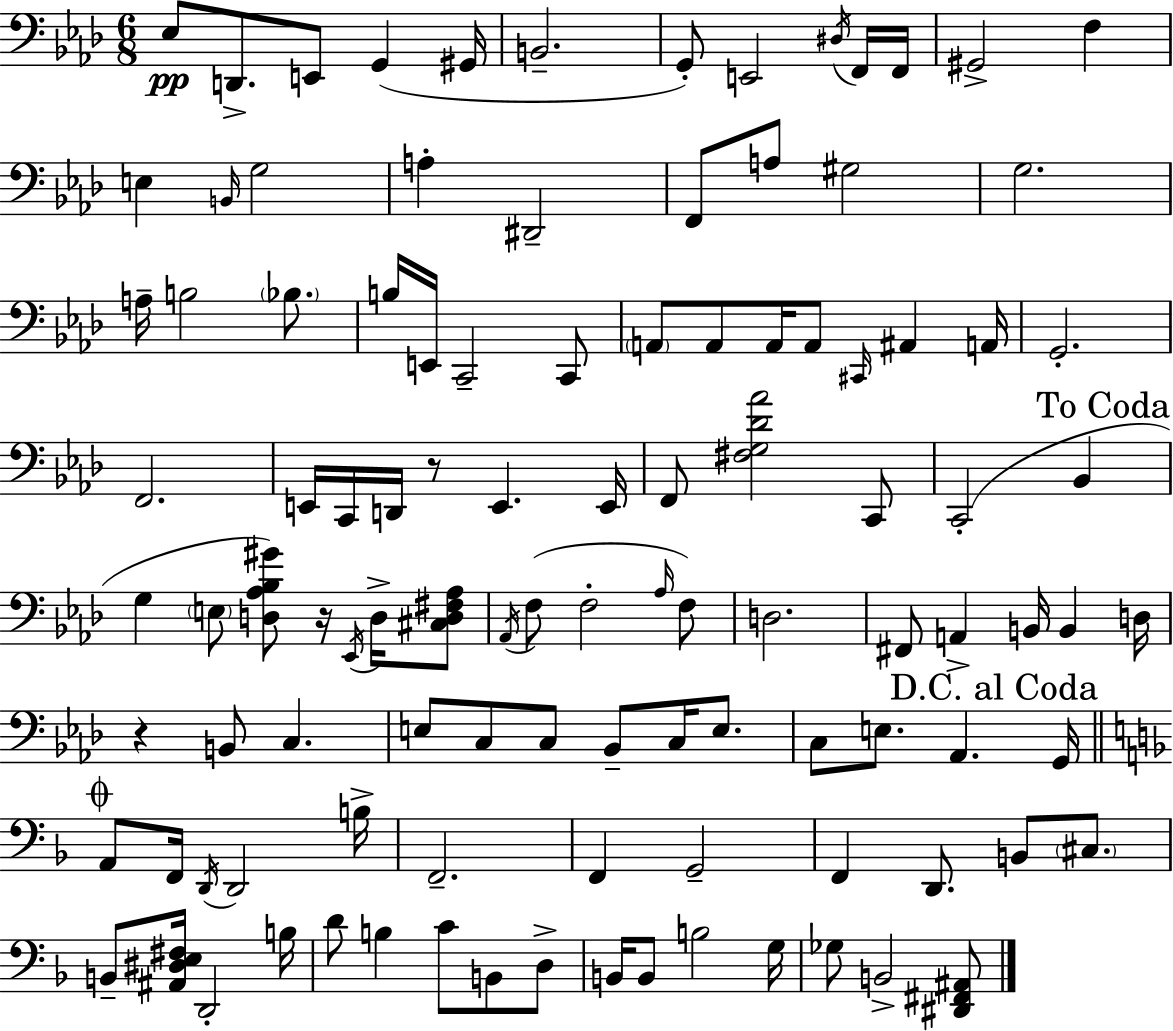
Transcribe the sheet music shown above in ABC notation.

X:1
T:
M:6/8
L:1/8
K:Fm clef=bass
!pp!E, !accent!=D,,3/2 =E,, (G,,2 ^G,,/2 | !tenuto!=B,,6 | .G,,) =E,,4 {/^D,/2} F,,/2 F,,/2 | !accent!^G,,4 F,2 |
=E,2 {=B,,/2} G,4 | .=A,2 !tenuto!^D,,4 | F,, =A, ^G,4 | G,6 |
!tenuto!=A,/2 =B,4 _B,3/2 | =B,/2 =E,,/2 !tenuto!C,,4 C,, | =A,, =A,, =A,,/2 =A,, {^C,,/2} ^A,,2 =A,,/2 | .G,,6 |
F,,6 | =E,,/2 C,,/2 =D,,/2 z =E,,3 =E,,/2 | F,, [^F,G,DA]4 C,, | (.C,,4 B,,2 "^To Coda"|
G,2 =E, [=D,A,B,^G]) z/2 {/_E,,/2} !accent!=D,/2 [^C,=D,^F,A,] | {/A,,/2} (F, .F,4 {A,/2} F,) | =D,6 | ^F,, !accent!=A,,2 =B,,/2 =B,,2 =D,/2 |
z2 =B,, C,3 | =E, C, C, !tenuto!B,, C,/2 =E,3/2 | C, =E,3/2 A,,3 G,,/2 "^D.C. al Coda"||
K:F clef=bass
!coda!A,, F,,/2 {/D,,/2} D,,4 !accent!=B,/2 | !tenuto!F,,6 | F,,2 !tenuto!G,,4 | F,,2 D,,3/2 =B,, ^C,3/2 |
!tenuto!=B,, [^A,,^D,E,^F,]/2 .=D,,4 =B,/2 | D =B,2 C =B,, !accent!D, | =B,,/2 =B,, =B,4 G,/2 | _G, !accent!=B,,4 [^D,,^F,,^A,,] |]